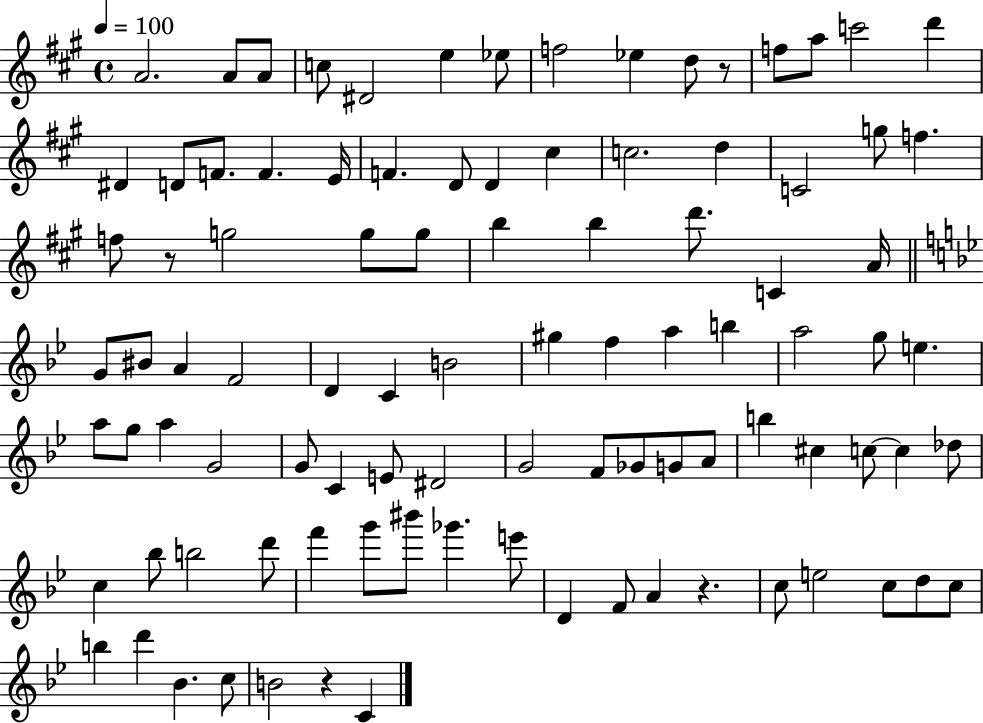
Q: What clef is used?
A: treble